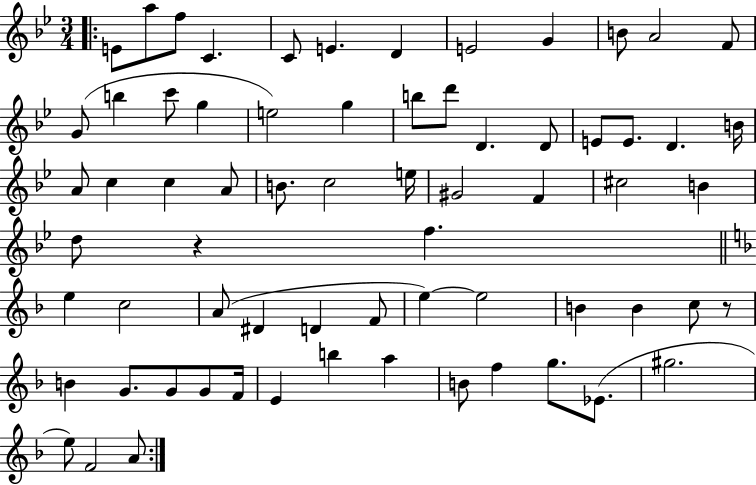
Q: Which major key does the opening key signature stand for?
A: Bb major